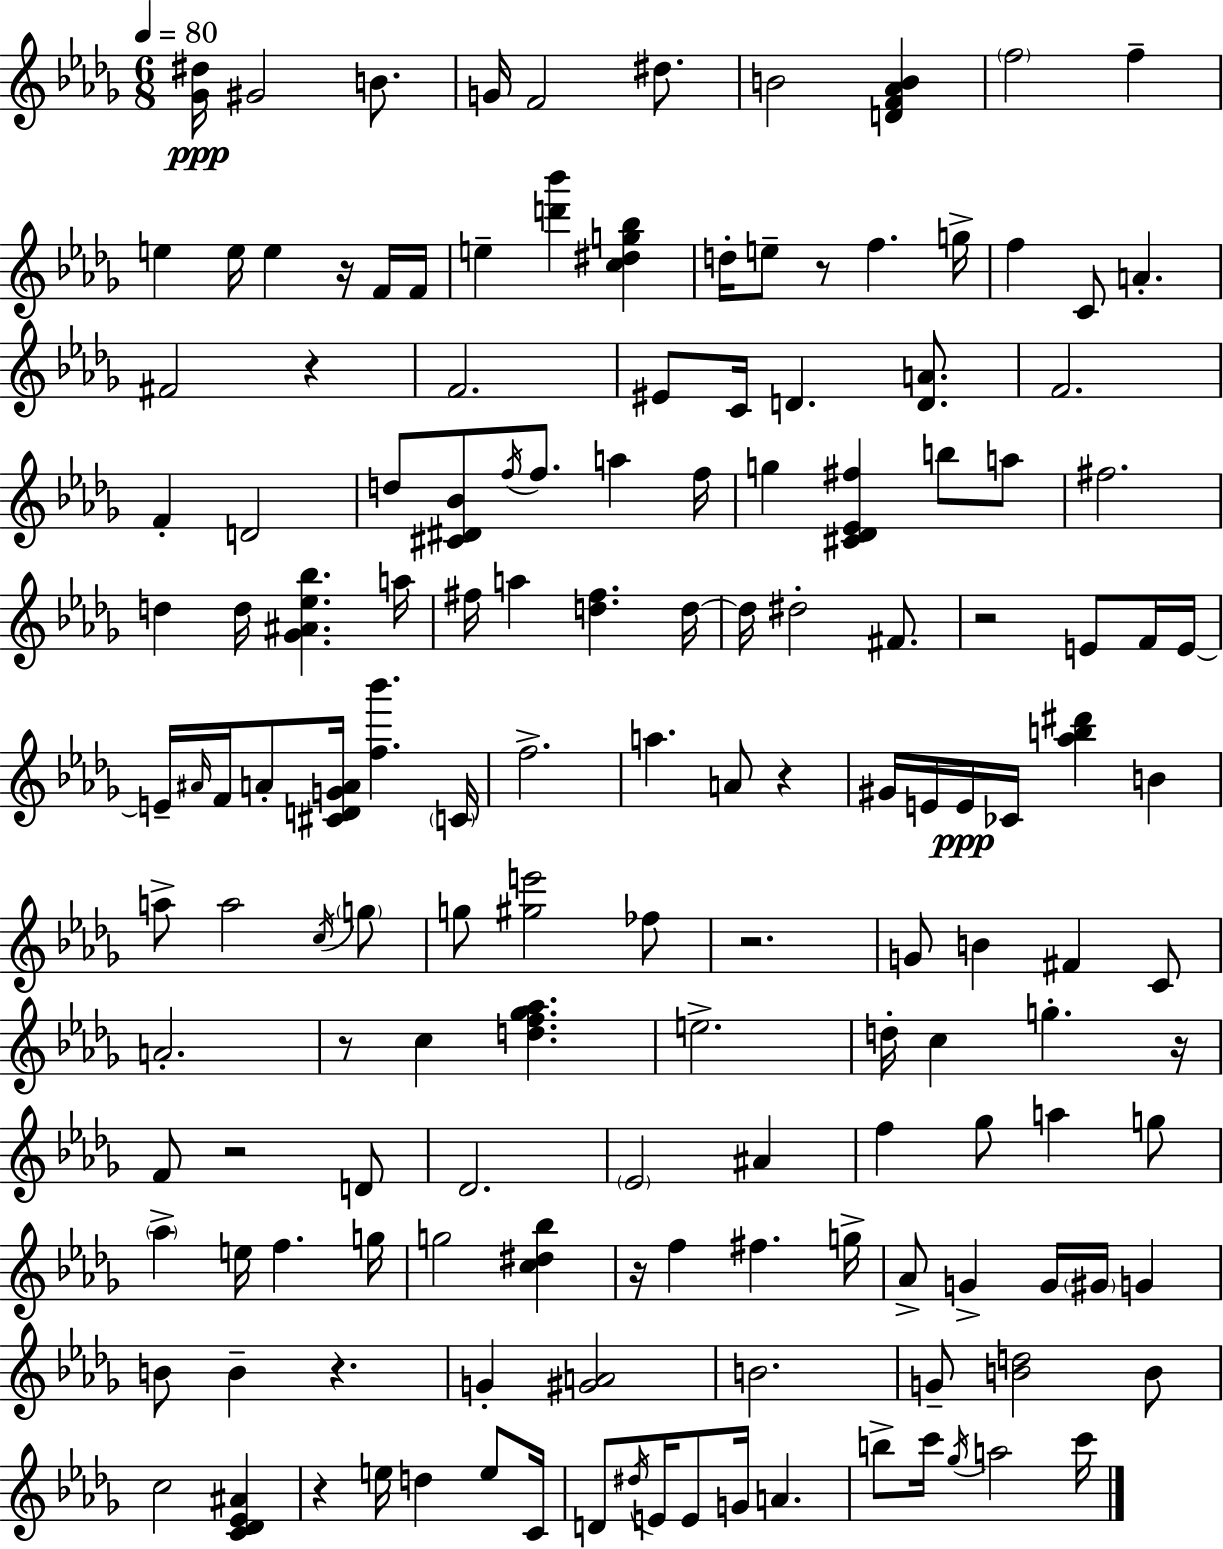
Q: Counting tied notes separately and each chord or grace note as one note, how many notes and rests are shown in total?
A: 153